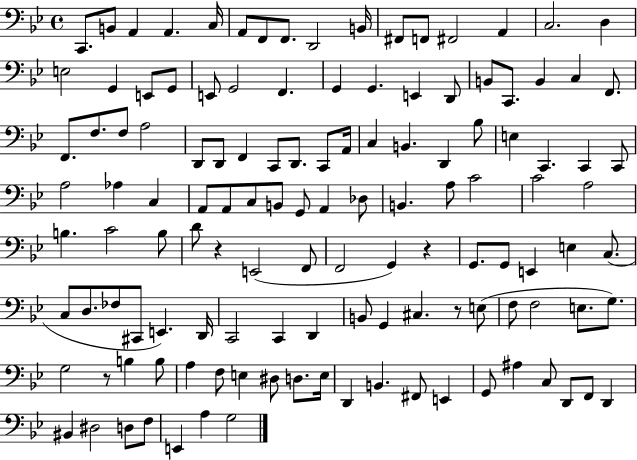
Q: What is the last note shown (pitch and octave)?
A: G3